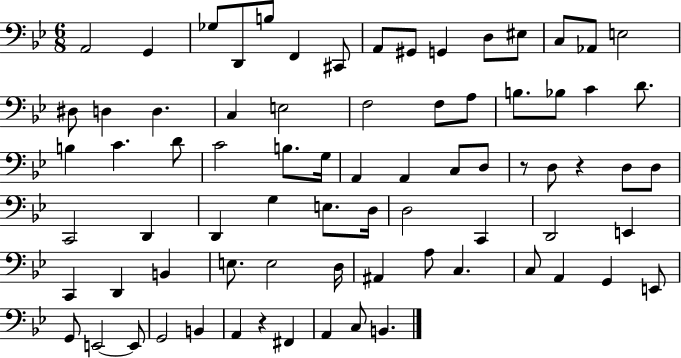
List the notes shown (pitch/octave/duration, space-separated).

A2/h G2/q Gb3/e D2/e B3/e F2/q C#2/e A2/e G#2/e G2/q D3/e E#3/e C3/e Ab2/e E3/h D#3/e D3/q D3/q. C3/q E3/h F3/h F3/e A3/e B3/e. Bb3/e C4/q D4/e. B3/q C4/q. D4/e C4/h B3/e. G3/s A2/q A2/q C3/e D3/e R/e D3/e R/q D3/e D3/e C2/h D2/q D2/q G3/q E3/e. D3/s D3/h C2/q D2/h E2/q C2/q D2/q B2/q E3/e. E3/h D3/s A#2/q A3/e C3/q. C3/e A2/q G2/q E2/e G2/e E2/h E2/e G2/h B2/q A2/q R/q F#2/q A2/q C3/e B2/q.